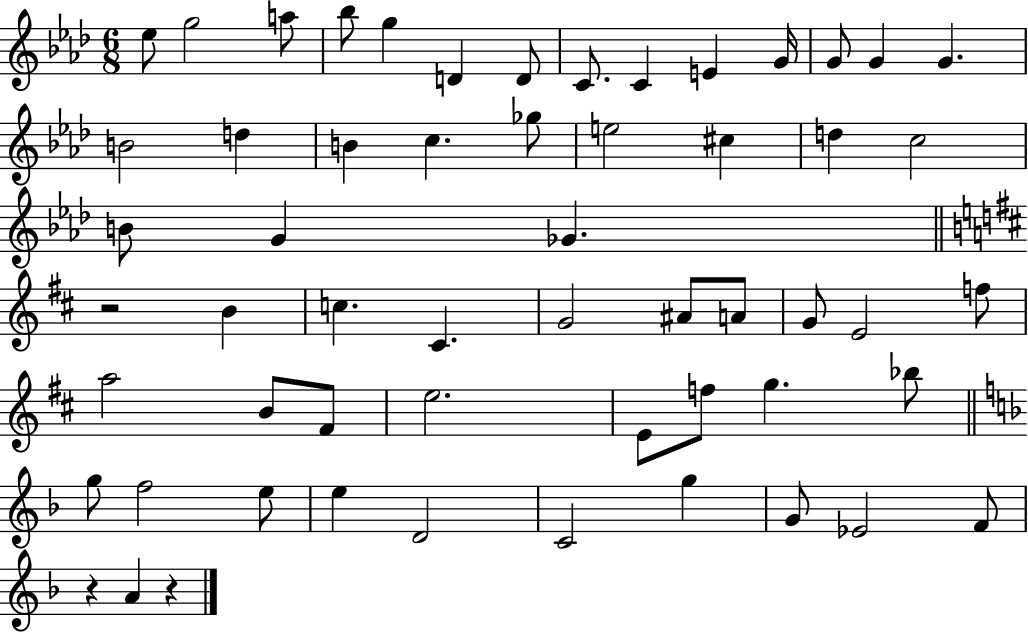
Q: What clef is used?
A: treble